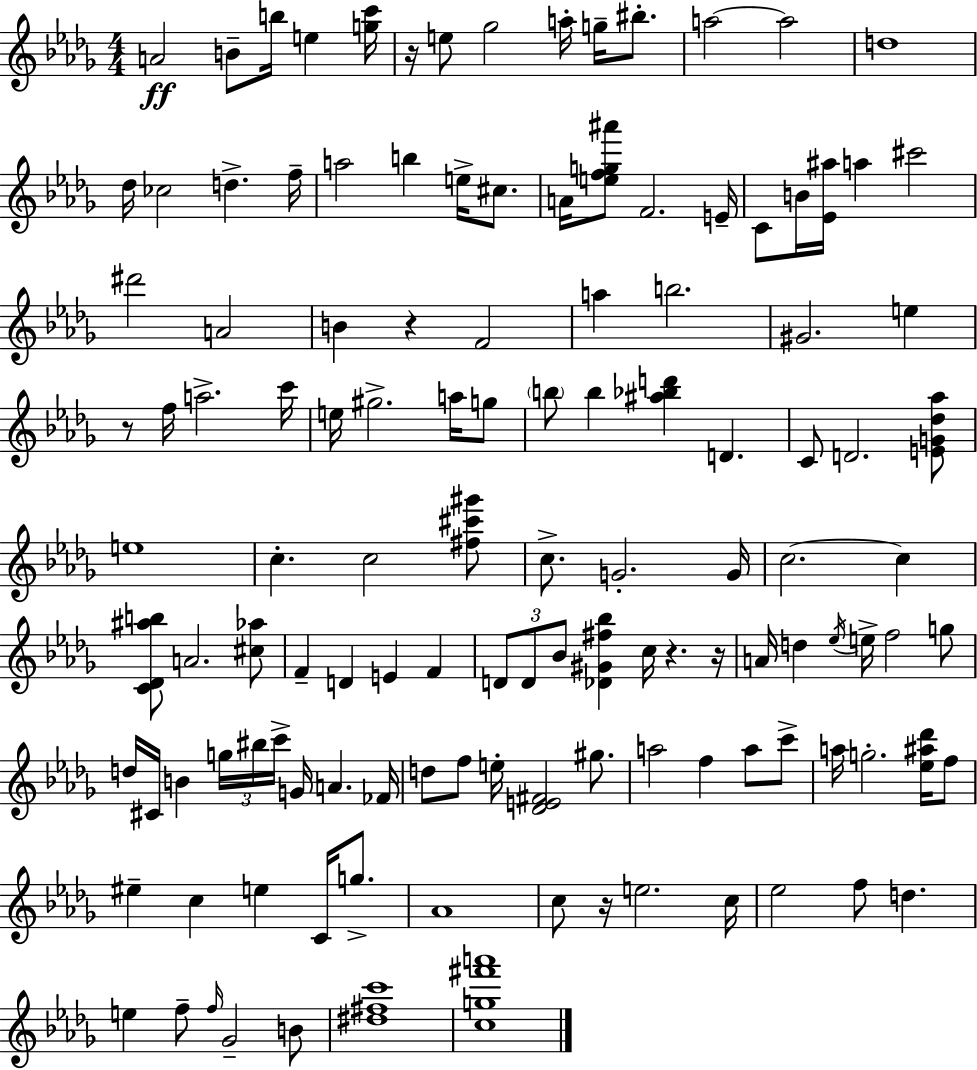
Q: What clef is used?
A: treble